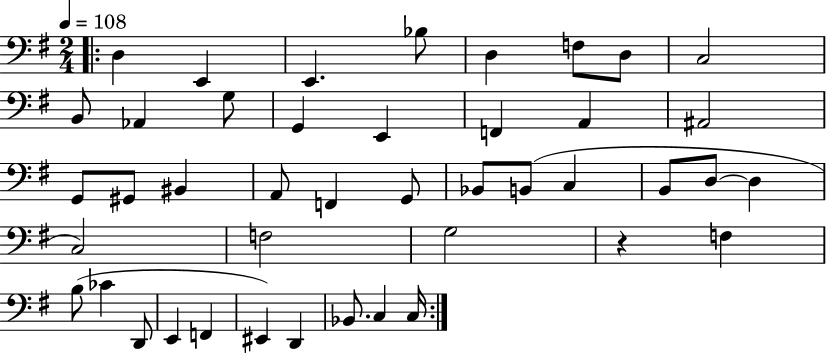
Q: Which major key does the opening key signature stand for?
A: G major